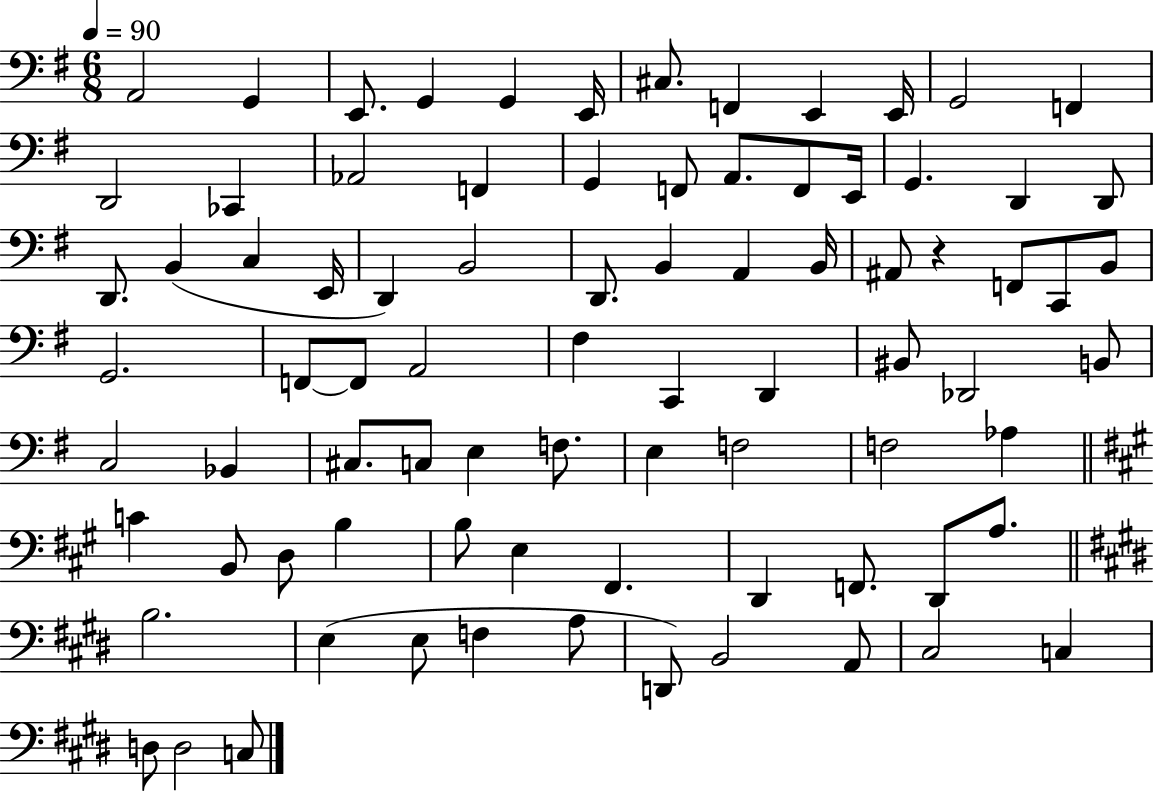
A2/h G2/q E2/e. G2/q G2/q E2/s C#3/e. F2/q E2/q E2/s G2/h F2/q D2/h Cb2/q Ab2/h F2/q G2/q F2/e A2/e. F2/e E2/s G2/q. D2/q D2/e D2/e. B2/q C3/q E2/s D2/q B2/h D2/e. B2/q A2/q B2/s A#2/e R/q F2/e C2/e B2/e G2/h. F2/e F2/e A2/h F#3/q C2/q D2/q B#2/e Db2/h B2/e C3/h Bb2/q C#3/e. C3/e E3/q F3/e. E3/q F3/h F3/h Ab3/q C4/q B2/e D3/e B3/q B3/e E3/q F#2/q. D2/q F2/e. D2/e A3/e. B3/h. E3/q E3/e F3/q A3/e D2/e B2/h A2/e C#3/h C3/q D3/e D3/h C3/e